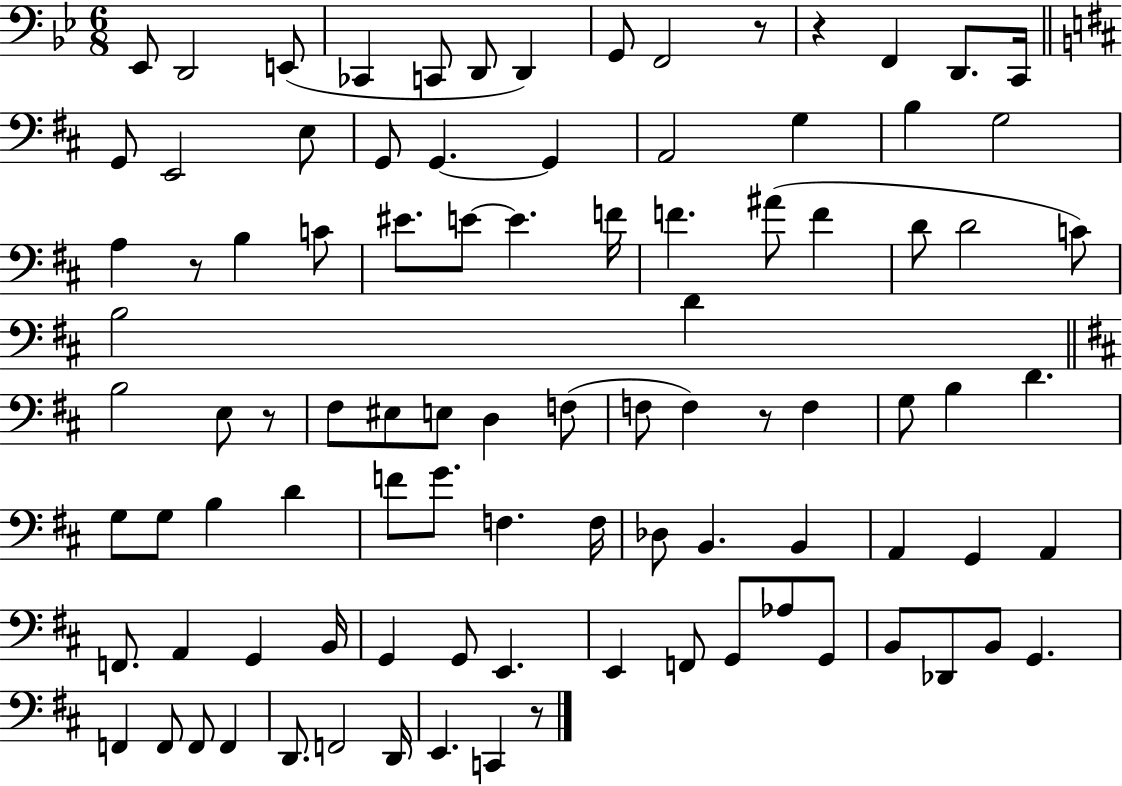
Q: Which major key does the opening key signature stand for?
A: Bb major